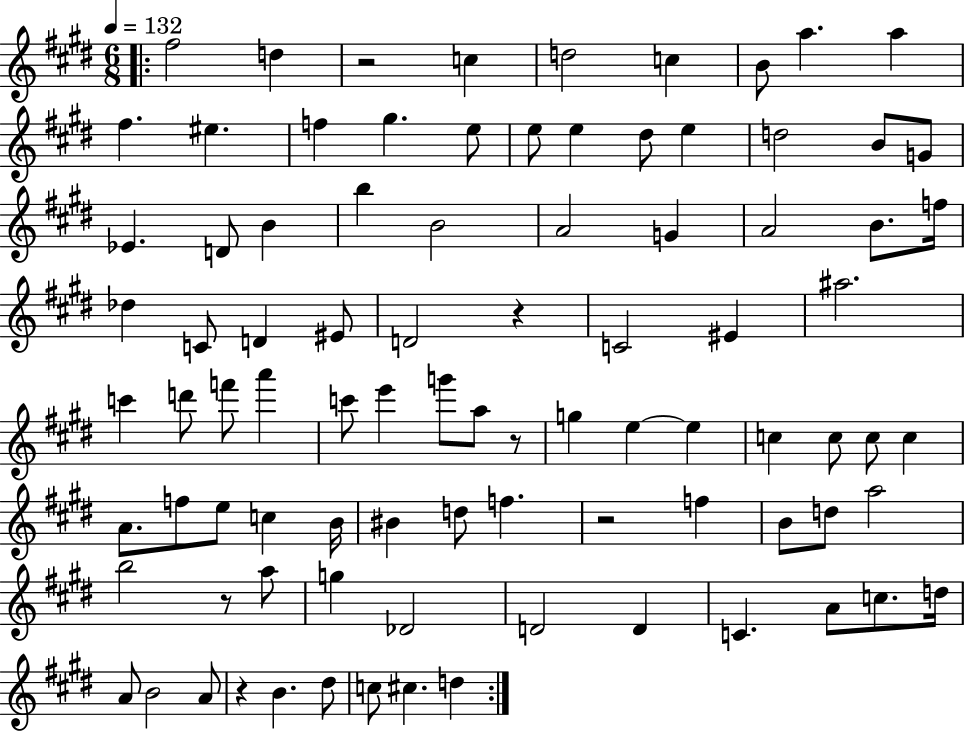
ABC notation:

X:1
T:
M:6/8
L:1/8
Q:1/4=132
K:E
|: f4 =d2 | z4 =c2 | =d4 =c2 | B a3 a2 |
f3 ^e3 | =f2 g3 e | e e2 d e2 | =d4 B =G |
_E3 =D B2 | b2 B4 | A4 =G2 | A4 B3/2 =f/2 |
_d2 =C =D2 ^E | =D4 z2 | =C4 ^E2 | ^a6 |
=c'2 =d' =f' a'2 | =c' e'2 =g' a z | =g2 e2- e2 | =c2 =c =c =c2 |
A3/2 =f e =c2 B/2 | ^B2 =d =f3 | z4 =f2 | B =d a4 |
b4 z a | =g2 _D4 | =D4 =D2 | =C3 A =c3/2 =d/2 |
A B4 A | z2 B3 d | =c ^c3 =d2 :|